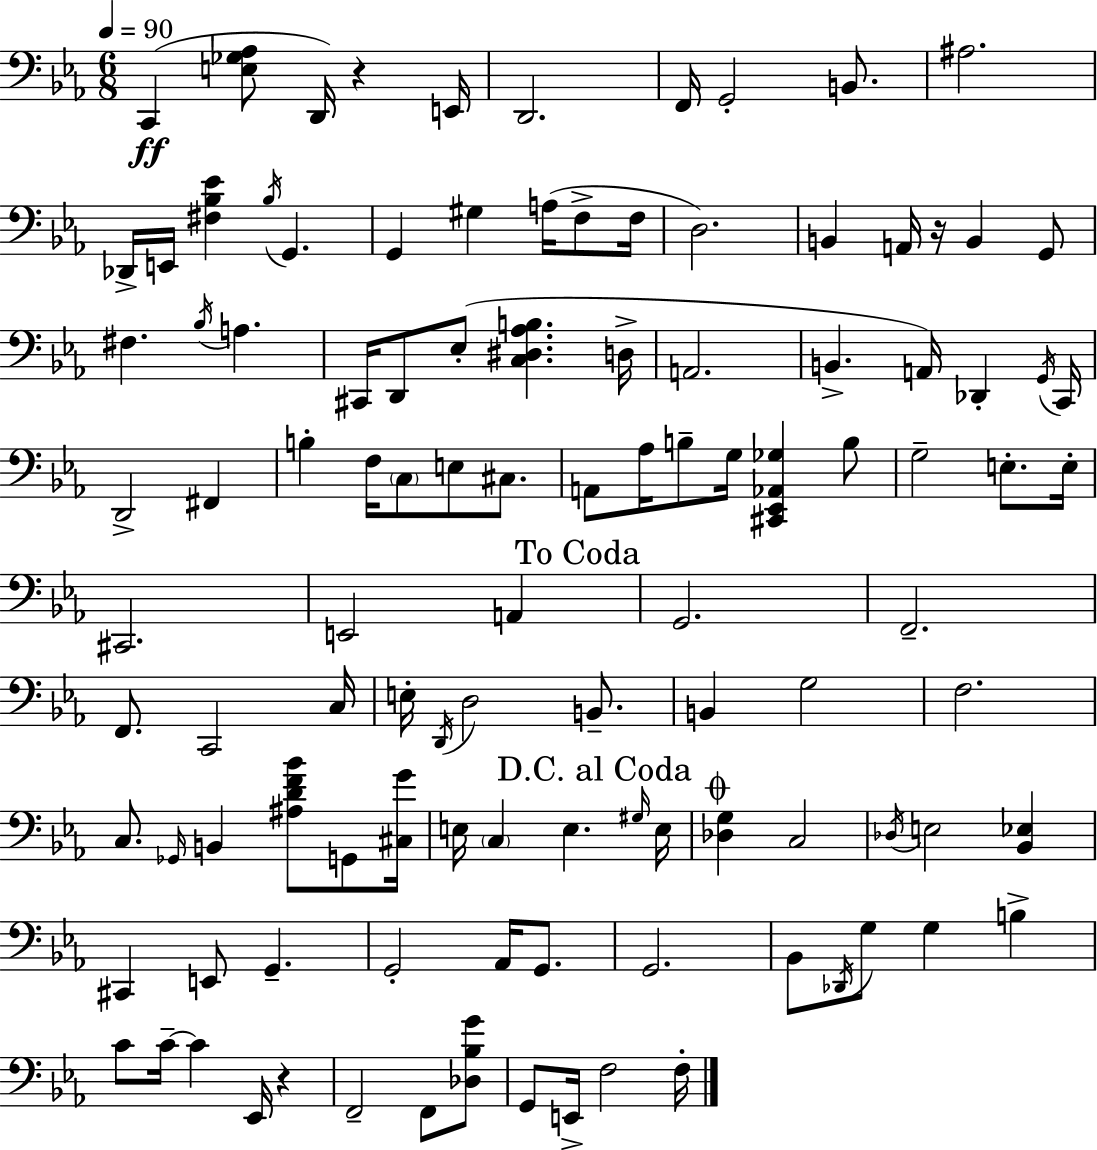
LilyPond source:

{
  \clef bass
  \numericTimeSignature
  \time 6/8
  \key ees \major
  \tempo 4 = 90
  c,4(\ff <e ges aes>8 d,16) r4 e,16 | d,2. | f,16 g,2-. b,8. | ais2. | \break des,16-> e,16 <fis bes ees'>4 \acciaccatura { bes16 } g,4. | g,4 gis4 a16( f8-> f16 | d2.) | b,4 a,16 r16 b,4 g,8 | \break fis4. \acciaccatura { bes16 } a4. | cis,16 d,8 ees8-.( <c dis aes b>4. d16-> | a,2. | b,4.-> a,16) des,4-. \acciaccatura { g,16 } c,16 | \break d,2-> fis,4 | b4-. f16 \parenthesize c8 e8 cis8. | a,8 aes16 b8-- g16 <cis, ees, aes, ges>4 b8 | g2-- e8.-. e16-. | \break cis,2. | e,2 a,4 | \once \override Score.RehearsalMark.break-visibility = #begin-of-line-invisible \once \override Score.RehearsalMark.self-alignment-X = #RIGHT \mark "To Coda" g,2. | f,2.-- | \break f,8. c,2 c16 | e16-. \acciaccatura { d,16 } d2 b,8.-- | b,4 g2 | f2. | \break c8. \grace { ges,16 } b,4 <ais d' f' bes'>8 g,8 <cis g'>16 | e16 \parenthesize c4 e4. \grace { gis16 } e16 | \once \override Score.RehearsalMark.break-visibility = #begin-of-line-invisible \once \override Score.RehearsalMark.self-alignment-X = #RIGHT \mark "D.C. al Coda" <>^\markup { \musicglyph "scripts.coda" } <des g>4 c2 | \acciaccatura { des16 } e2 <bes, ees>4 | \break cis,4 e,8 g,4.-- | g,2-. aes,16 g,8. | g,2. | bes,8 \acciaccatura { des,16 } g8 g4 b4-> | \break c'8 c'16--~ c'4 ees,16 r4 | f,2-- f,8 <des bes g'>8 | g,8 e,16-> f2 f16-. | \bar "|."
}